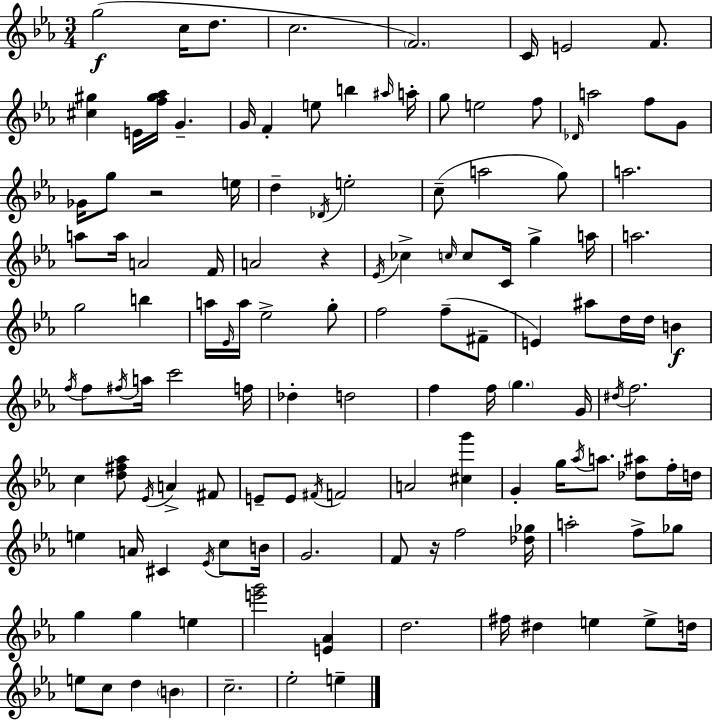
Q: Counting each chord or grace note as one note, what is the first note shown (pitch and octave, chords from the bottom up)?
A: G5